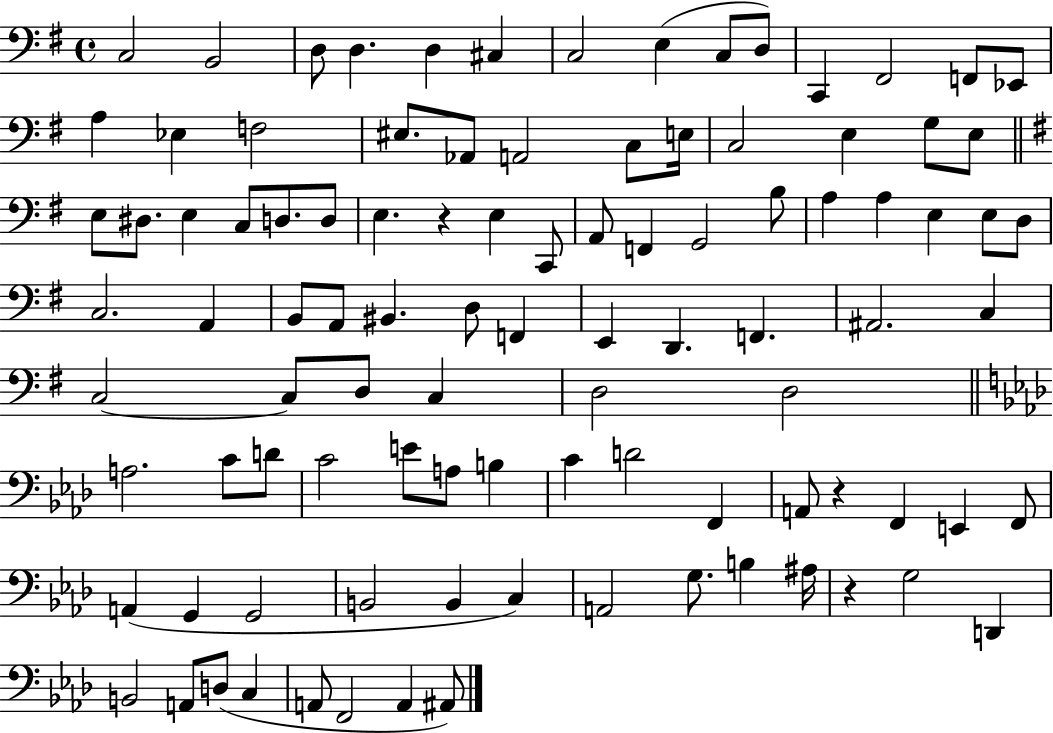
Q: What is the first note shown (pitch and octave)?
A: C3